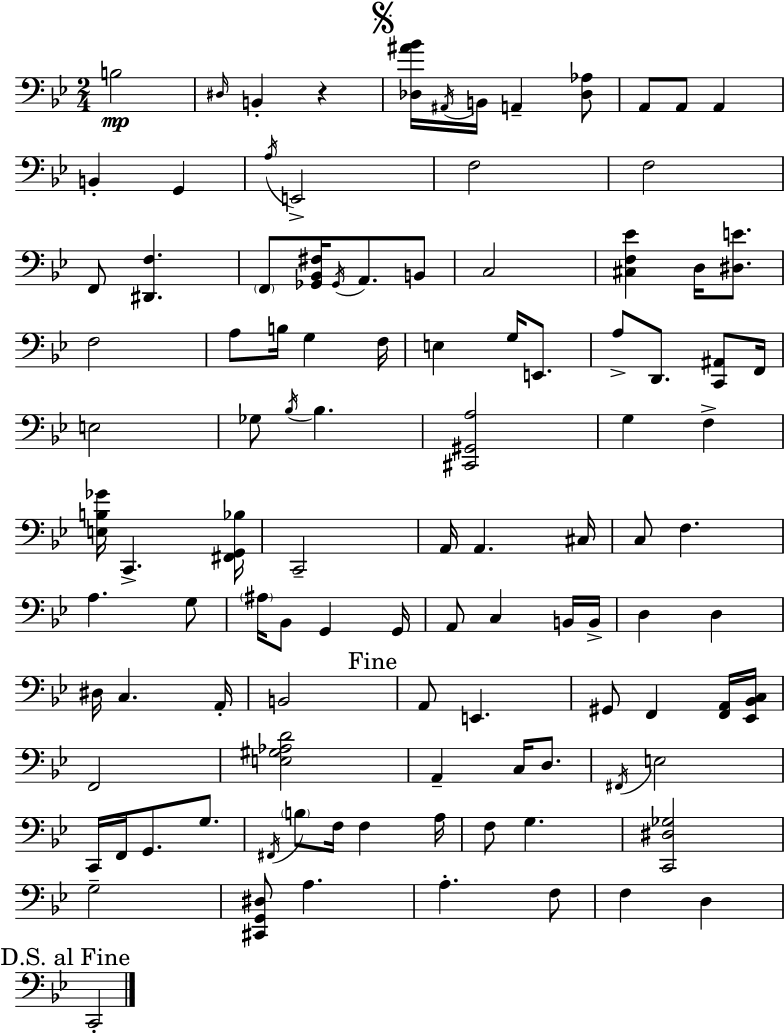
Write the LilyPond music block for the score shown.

{
  \clef bass
  \numericTimeSignature
  \time 2/4
  \key bes \major
  b2\mp | \grace { dis16 } b,4-. r4 | \mark \markup { \musicglyph "scripts.segno" } <des ais' bes'>16 \acciaccatura { ais,16 } b,16 a,4-- <des aes>8 | a,8 a,8 a,4 | \break b,4-. g,4 | \acciaccatura { a16 } e,2-> | f2 | f2 | \break f,8 <dis, f>4. | \parenthesize f,8 <ges, bes, fis>16 \acciaccatura { ges,16 } a,8. b,8 | c2 | <cis f ees'>4 d16 <dis e'>8. | \break f2 | a8 b16 g4 f16 | e4 g16 e,8. | a8-> d,8. <c, ais,>8 f,16 | \break e2 | ges8 \acciaccatura { bes16 } bes4. | <cis, gis, a>2 | g4 f4-> | \break <e b ges'>16 c,4.-> <fis, g, bes>16 | c,2-- | a,16 a,4. cis16 | c8 f4. | \break a4. g8 | \parenthesize ais16 bes,8 g,4 g,16 | a,8 c4 b,16 b,16-> | d4 d4 | \break dis16 c4. a,16-. | b,2 | \once \override Score.RehearsalMark.break-visibility = #begin-of-line-invisible \once \override Score.RehearsalMark.self-alignment-X = #RIGHT \mark "Fine" a,8 e,4. | gis,8 f,4 <f, a,>16 <ees, bes, c>16 | \break f,2 | <e gis aes d'>2 | a,4-- c16 d8. | \acciaccatura { fis,16 } e2 | \break c,16 f,16 g,8. g8. | \acciaccatura { fis,16 } \parenthesize b8 f16 f4 a16 | f8 g4. | <c, dis ges>2 | \break g2-- | <cis, g, dis>8 a4. | a4.-. f8 | f4 d4 | \break c,2-. | \once \override Score.RehearsalMark.break-visibility = #begin-of-line-invisible \once \override Score.RehearsalMark.self-alignment-X = #RIGHT \mark "D.S. al Fine" \bar "|."
}